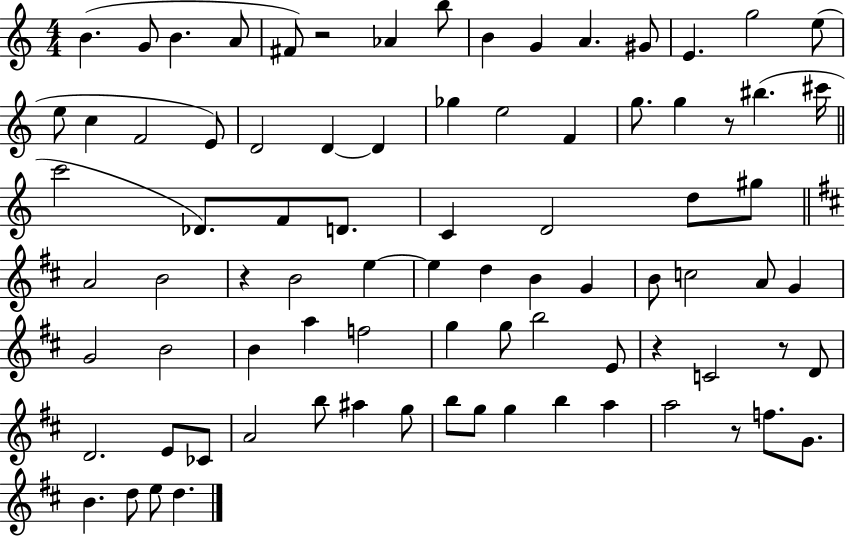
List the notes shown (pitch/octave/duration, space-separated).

B4/q. G4/e B4/q. A4/e F#4/e R/h Ab4/q B5/e B4/q G4/q A4/q. G#4/e E4/q. G5/h E5/e E5/e C5/q F4/h E4/e D4/h D4/q D4/q Gb5/q E5/h F4/q G5/e. G5/q R/e B#5/q. C#6/s C6/h Db4/e. F4/e D4/e. C4/q D4/h D5/e G#5/e A4/h B4/h R/q B4/h E5/q E5/q D5/q B4/q G4/q B4/e C5/h A4/e G4/q G4/h B4/h B4/q A5/q F5/h G5/q G5/e B5/h E4/e R/q C4/h R/e D4/e D4/h. E4/e Cb4/e A4/h B5/e A#5/q G5/e B5/e G5/e G5/q B5/q A5/q A5/h R/e F5/e. G4/e. B4/q. D5/e E5/e D5/q.